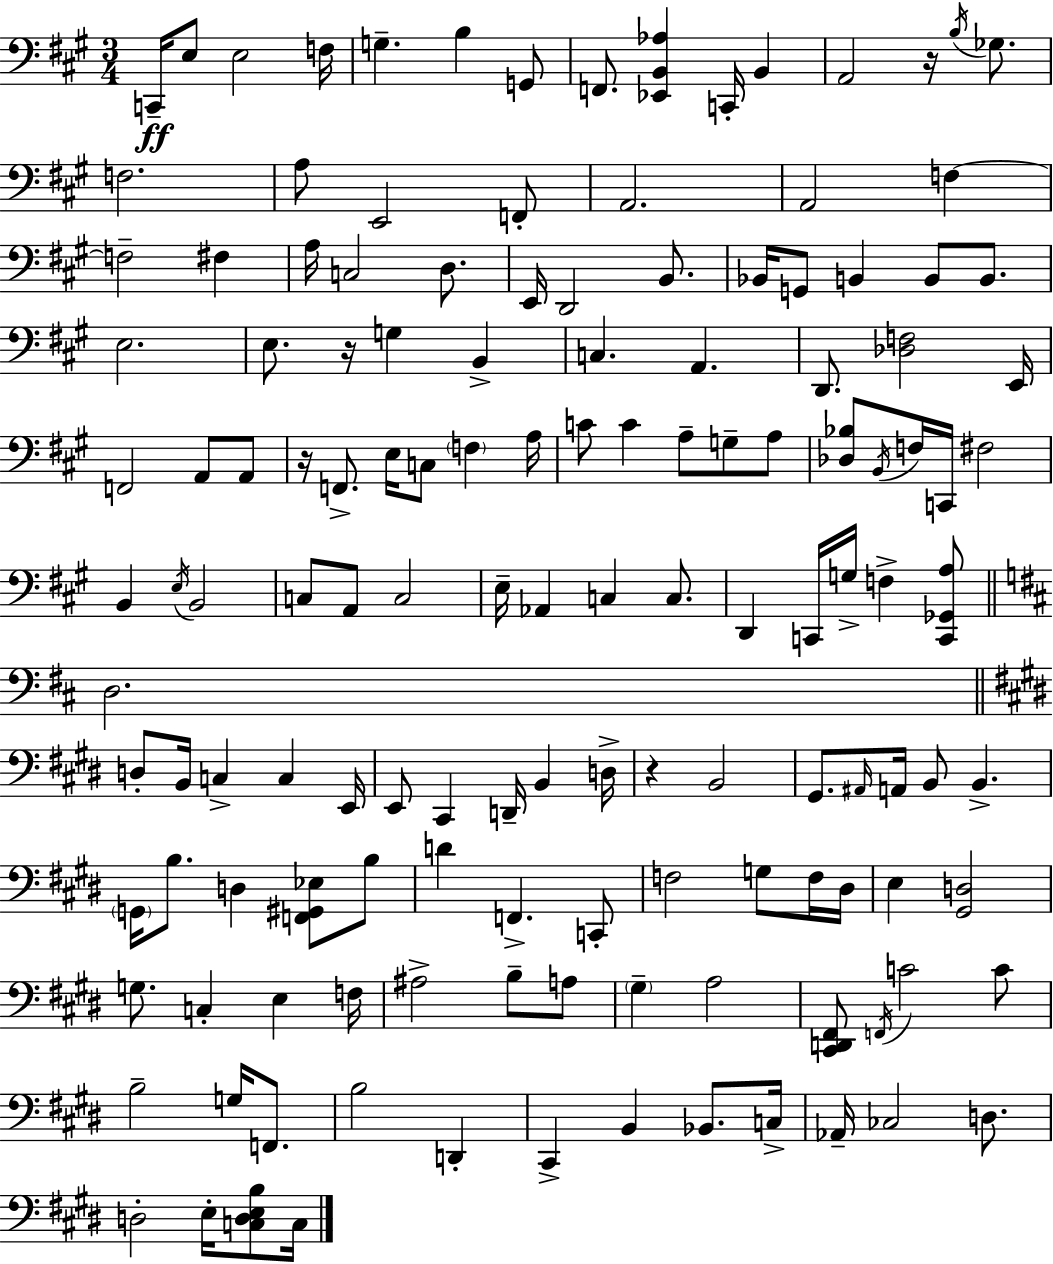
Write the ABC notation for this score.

X:1
T:
M:3/4
L:1/8
K:A clef=bass
!ff!!tenuto!=C,,/2 E, E,4 =F,/2 | !tenuto!=G,3 B,2 =G,, | =F,,3/2 [_E,,B,,_A,]2 .=C,,/2 B,,2 | A,,4 z/2 {/B,/2} _G,3/2 |
=F,6 | A, E,,4 .=F,, | A,,6 | A,,4 =F,2- |
!tenuto!=F,4 ^F,2 | A,/2 =C,4 D,3/2 | E,,/2 D,,4 B,,3/2 | _B,,/2 =G,, =B,,2 =B,, =B,,3/2 |
E,6 | E,3/2 z/2 =G,2 !accent!B,,2 | =C,3 A,,3 | D,,3/2 [_D,=F,]4 E,,/2 |
=F,,4 A,, A,, | z/2 !accent!=F,,3/2 E,/2 =C, =F,2 A,/2 | =C =C2 !tenuto!A, !tenuto!=G, A, | [_D,_B,] {/=B,,/2} =F,/2 =C,,/2 ^F,4 |
B,,2 {/E,/2} B,,4 | =C, A,, =C,4 | !tenuto!E,/2 _A,,2 =C,2 =C,3/2 | D,,2 =C,,/2 !accent!=G,/2 !accent!=F,2 [=C,,_G,,A,] ||
K:Bm clef=bass
D,6 ||
K:E clef=bass
.=D, B,,/2 !accent!=C,2 =C,2 E,,/2 | E,, C,,2 !tenuto!=D,,/2 B,,2 !accent!=D,/2 | z2 B,,4 | G,,3/2 {^A,,/2} =A,,/2 B,, !accent!B,,3 |
=G,,/2 B,3/2 =D,2 [=F,,^G,,_E,] B, | =D2 !accent!=F,,3 .=C,, | =F,4 =G, =F,/2 D,/2 | E,2 [G,,=D,]4 |
=G,3/2 .=C,2 E,2 =F,/2 | !accent!^A,4 !tenuto!B, =A, | !tenuto!G,2 A,4 | [C,,=D,,F,,] {/=F,,/2} =C4 =C |
!tenuto!B,4 =G,/2 =F,,3/2 | B,4 .=D,,2 | !accent!C,,2 B,,2 _B,,3/2 !accent!=C,/2 | !tenuto!_A,,/2 _C,4 =D,3/2 |
.=D,4 .E,/2 [=C,=D,E,B,] =C,/2 |]